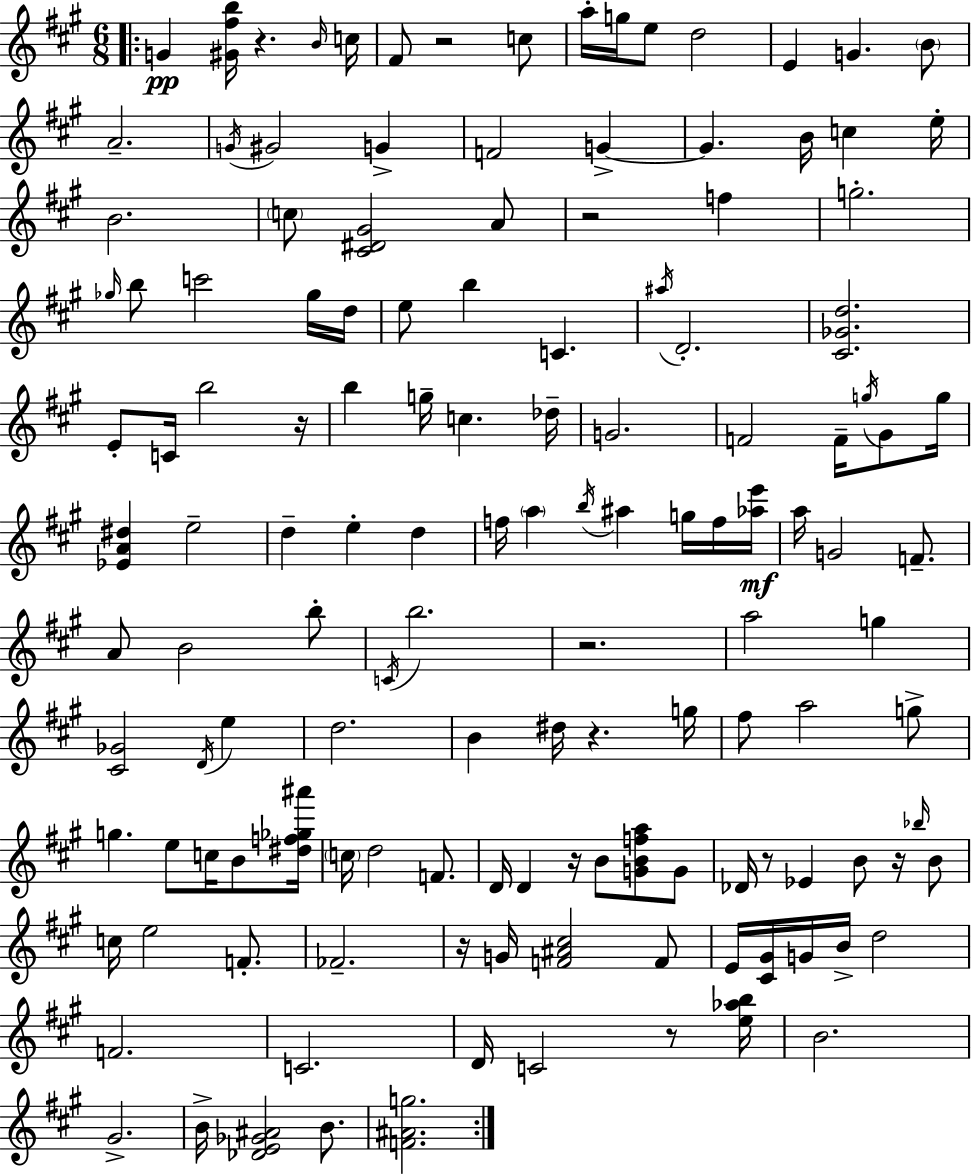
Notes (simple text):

G4/q [G#4,F#5,B5]/s R/q. {B4/s} C5/s F#4/e R/h C5/e A5/s G5/s E5/e D5/h E4/q G4/q. B4/e A4/h. {G4/s} G#4/h G4/q F4/h G4/q G4/q. B4/s C5/q E5/s B4/h. C5/e [C#4,D#4,G#4]/h A4/e R/h F5/q G5/h. {Gb5/s} B5/e C6/h Gb5/s D5/s E5/e B5/q C4/q. {A#5/s} D4/h. [C#4,Gb4,D5]/h. E4/e C4/s B5/h R/s B5/q G5/s C5/q. Db5/s G4/h. F4/h F4/s {G5/s} G#4/e G5/s [Eb4,A4,D#5]/q E5/h D5/q E5/q D5/q F5/s A5/q {B5/s} A#5/q G5/s F5/s [Ab5,E6]/s A5/s G4/h F4/e. A4/e B4/h B5/e {C4/s} B5/h. R/h. A5/h G5/q [C#4,Gb4]/h {D4/s} E5/q D5/h. B4/q D#5/s R/q. G5/s F#5/e A5/h G5/e G5/q. E5/e C5/s B4/e [D#5,F5,Gb5,A#6]/s C5/s D5/h F4/e. D4/s D4/q R/s B4/e [G4,B4,F5,A5]/e G4/e Db4/s R/e Eb4/q B4/e R/s {Bb5/s} B4/e C5/s E5/h F4/e. Fb4/h. R/s G4/s [F4,A#4,C#5]/h F4/e E4/s [C#4,G#4]/s G4/s B4/s D5/h F4/h. C4/h. D4/s C4/h R/e [E5,Ab5,B5]/s B4/h. G#4/h. B4/s [Db4,E4,Gb4,A#4]/h B4/e. [F4,A#4,G5]/h.